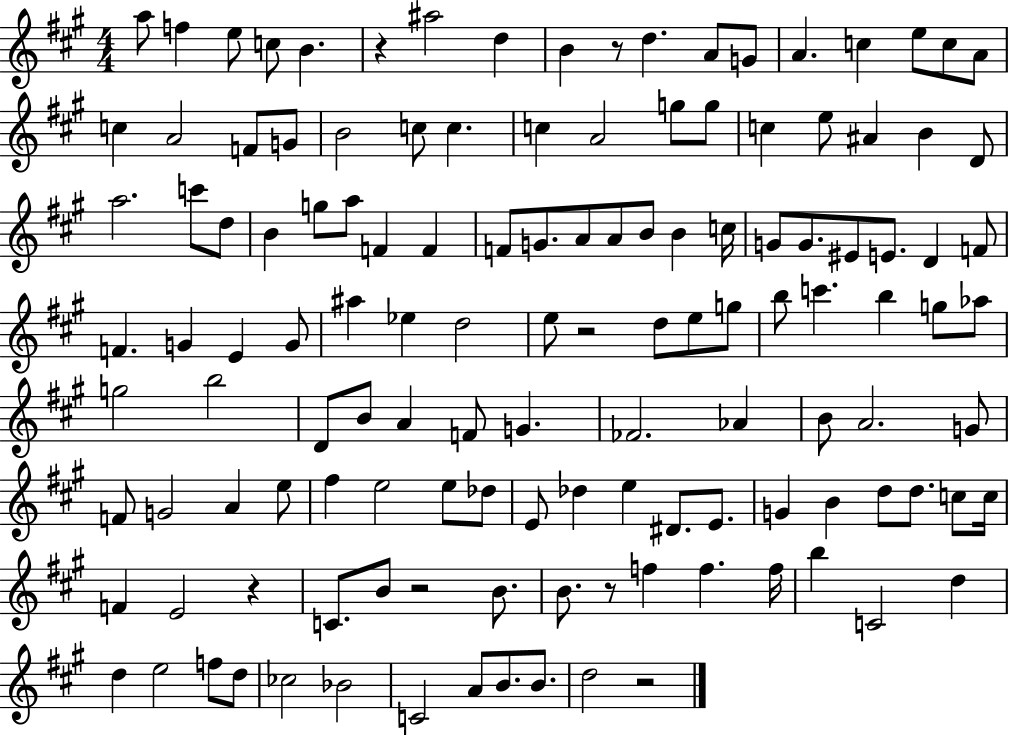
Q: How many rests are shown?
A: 7